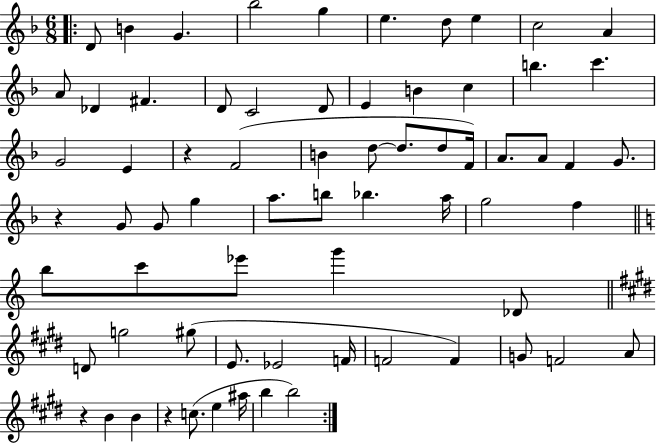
{
  \clef treble
  \numericTimeSignature
  \time 6/8
  \key f \major
  \repeat volta 2 { \bar ".|:" d'8 b'4 g'4. | bes''2 g''4 | e''4. d''8 e''4 | c''2 a'4 | \break a'8 des'4 fis'4. | d'8 c'2 d'8 | e'4 b'4 c''4 | b''4. c'''4. | \break g'2 e'4 | r4 f'2( | b'4 d''8~ d''8. d''8 f'16) | a'8. a'8 f'4 g'8. | \break r4 g'8 g'8 g''4 | a''8. b''8 bes''4. a''16 | g''2 f''4 | \bar "||" \break \key c \major b''8 c'''8 ees'''8 g'''4 des'8 | \bar "||" \break \key e \major d'8 g''2 gis''8( | e'8. ees'2 f'16 | f'2 f'4) | g'8 f'2 a'8 | \break r4 b'4 b'4 | r4 c''8.( e''4 ais''16 | b''4 b''2) | }
}